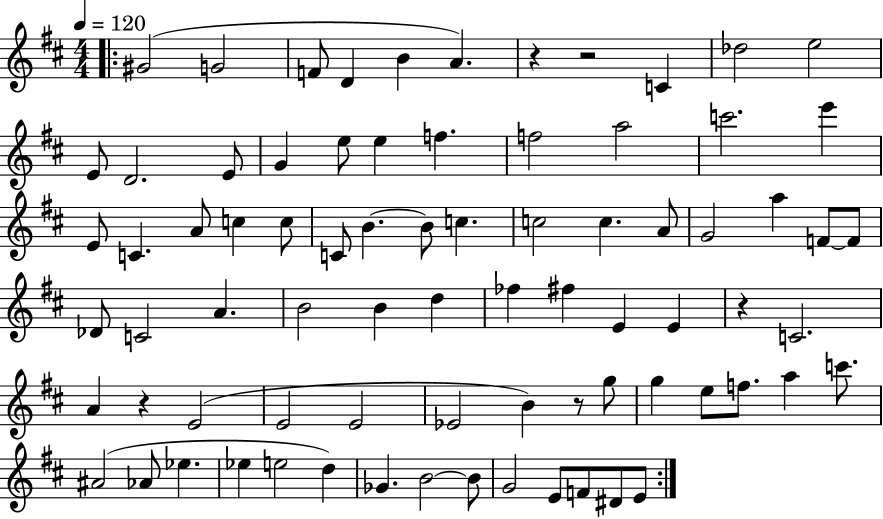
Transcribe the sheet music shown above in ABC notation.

X:1
T:
M:4/4
L:1/8
Q:1/4=120
K:D
|: (^G4 =G4 | =F D2 B2 A3) | z2 z4 =C2 | _d4 e4 |
E D6 E | G2 e e2 =f3 | =f4 a4 | =c'6 e'2 |
E =C3 A =c2 =c | =C B3- B =c3 | =c4 =c3 A | G4 a2 =F- =F |
_D =C4 A3 | B4 B2 d2 | _f2 ^f2 E2 E2 | z2 =C6 |
A2 z2 (E4 | E4 E4 | _E4 B2) z g | g2 e =f3/2 a2 =c'3/2 |
(^A4 _A _e3 | _e2 =e4 d2) | _G3 B4- B | G4 E =F ^D E :|